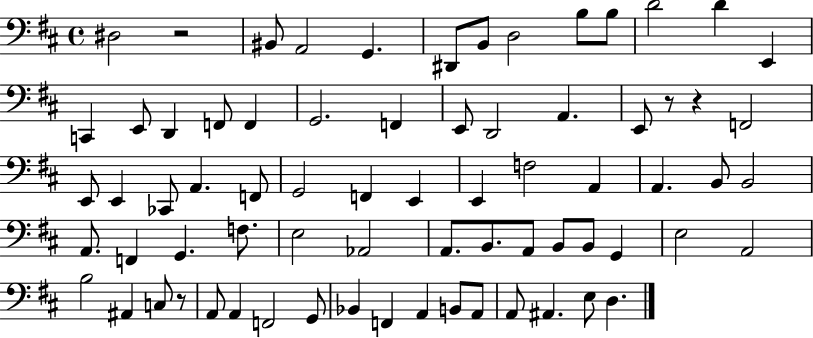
{
  \clef bass
  \time 4/4
  \defaultTimeSignature
  \key d \major
  dis2 r2 | bis,8 a,2 g,4. | dis,8 b,8 d2 b8 b8 | d'2 d'4 e,4 | \break c,4 e,8 d,4 f,8 f,4 | g,2. f,4 | e,8 d,2 a,4. | e,8 r8 r4 f,2 | \break e,8 e,4 ces,8 a,4. f,8 | g,2 f,4 e,4 | e,4 f2 a,4 | a,4. b,8 b,2 | \break a,8. f,4 g,4. f8. | e2 aes,2 | a,8. b,8. a,8 b,8 b,8 g,4 | e2 a,2 | \break b2 ais,4 c8 r8 | a,8 a,4 f,2 g,8 | bes,4 f,4 a,4 b,8 a,8 | a,8 ais,4. e8 d4. | \break \bar "|."
}